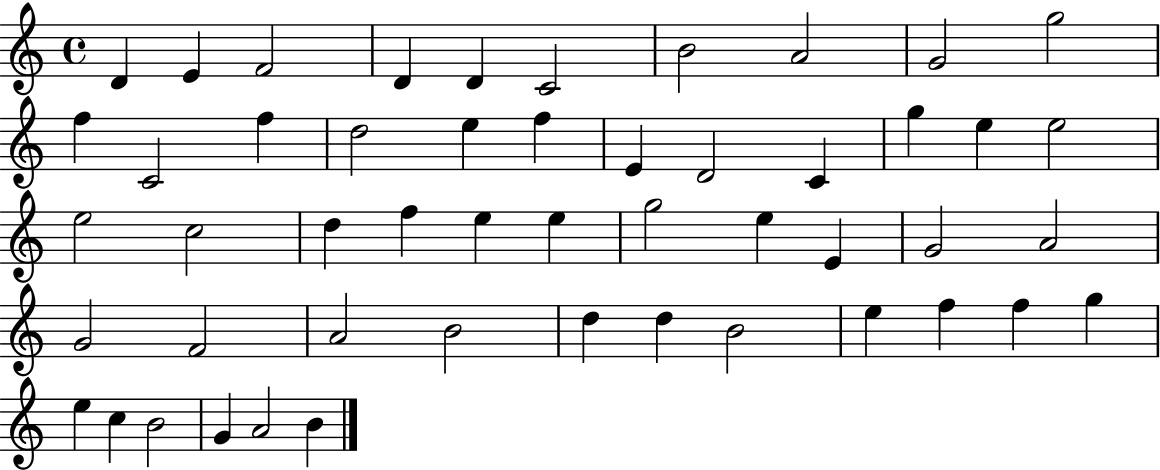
D4/q E4/q F4/h D4/q D4/q C4/h B4/h A4/h G4/h G5/h F5/q C4/h F5/q D5/h E5/q F5/q E4/q D4/h C4/q G5/q E5/q E5/h E5/h C5/h D5/q F5/q E5/q E5/q G5/h E5/q E4/q G4/h A4/h G4/h F4/h A4/h B4/h D5/q D5/q B4/h E5/q F5/q F5/q G5/q E5/q C5/q B4/h G4/q A4/h B4/q